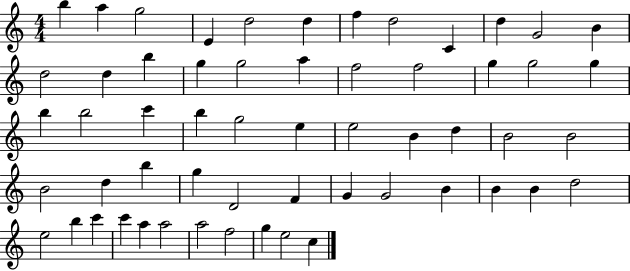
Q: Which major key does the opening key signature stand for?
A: C major